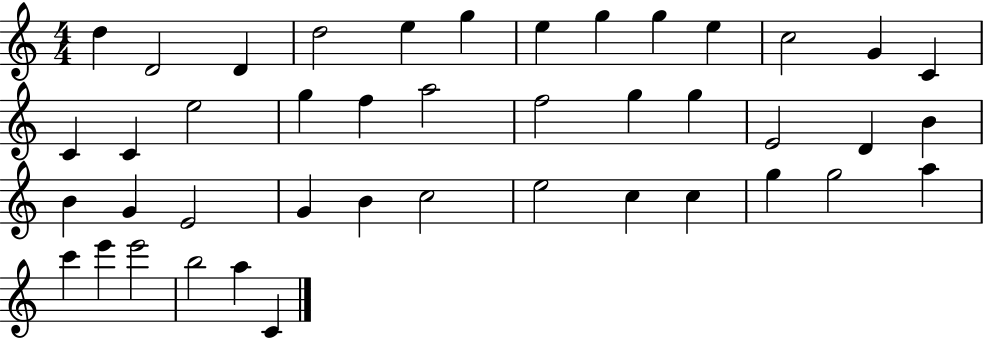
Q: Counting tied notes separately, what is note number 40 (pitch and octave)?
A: E6